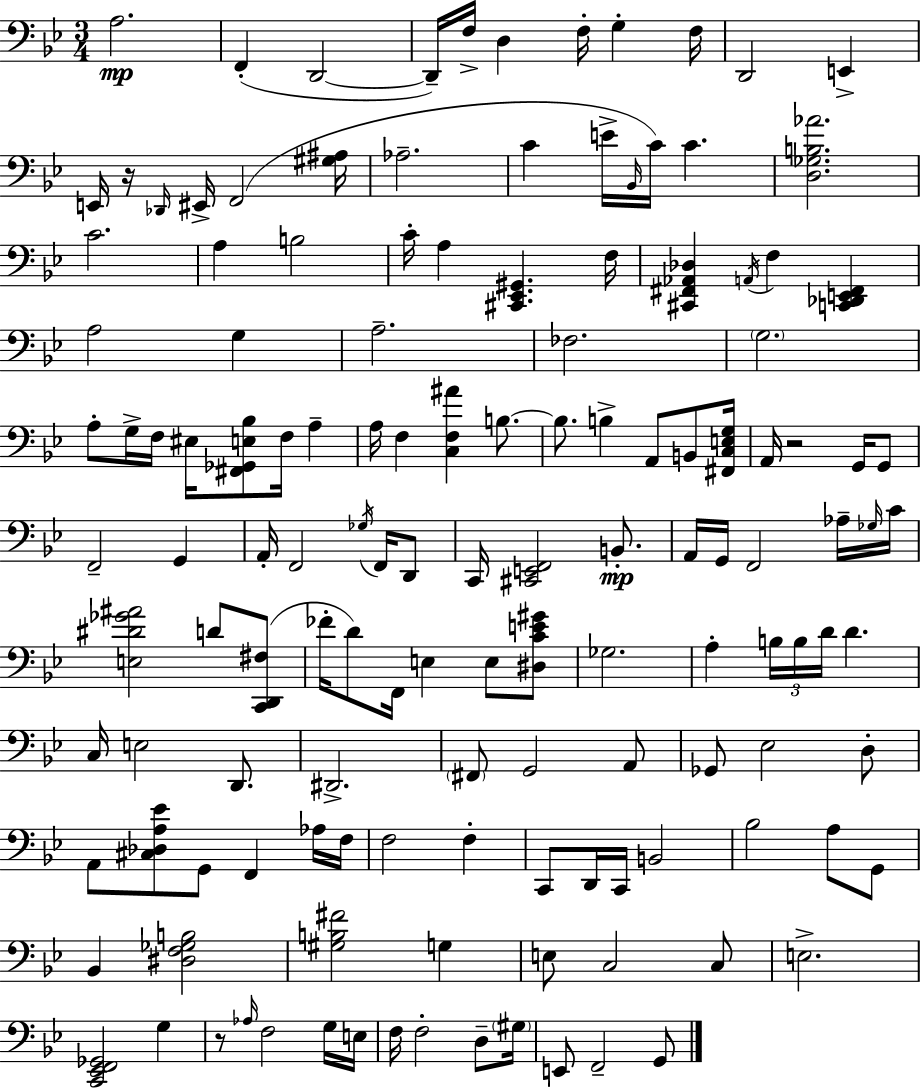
X:1
T:
M:3/4
L:1/8
K:Gm clef=bass
!mp!A,6 | (.F,,2 D,,4- | !tenuto!D,,/2) !accent!F,/2 D,2 .F,/2 .G,2 F,/2 | D,,4 !accent!=E,,2 |
=E,,/2 z/2 {_D,,/2} !accent!^E,,/2 (F,,4 [^G,^A,]/2 | !tenuto!_A,6 | C2 !accent!=E/2 {B,,/2} C/2) C3 | [D,_G,=B,_A]6 |
C6 | A,2 =B,4 | .C/2 A,2 [^C,,E,,^G,,]3 F,/2 | [^C,,^F,,_A,,_D,]2 {/=A,,/2} =F,2 [=C,,_D,,=E,,^F,,]2 |
A,4 G,2 | !tenuto!A,6 | _F,6 | G,6 |
.A, !accent!G,/2 F,/2 ^E,/2 [^F,,_G,,=E,B,] =F,/2 !tenuto!A,2 | A,/2 F,2 [C,F,^A]2 =B,3/2- | =B,3/2 !accent!=B,2 A,, =B,, [^F,,C,=E,G,]/2 | A,,/2 z4 G,,/2 G,, |
!tenuto!F,,4 G,,2 | .A,,/2 F,,4 {/_G,/2} F,,/2 D,, | C,,/2 [^C,,=E,,F,,]4 !mp!.=B,,3/2 | A,,/2 G,,/2 F,,4 !tenuto!_A,/2 {_G,/2} C/2 |
[=E,^D_G^A]4 =D ([C,,=D,,^F,] | ._F/2 D) =F,,/2 =E,2 =E, [^D,C=E^G] | _G,6 | .A,2 (3=B,/2 =B,/2 D/2 D3 |
C,/2 =E,4 D,,3/2 | !accent!^D,,6 | ^F,, G,,4 A,, | _G,, E,4 .D, |
A,, [^C,_D,A,E] G,, F,,2 _A,/2 F,/2 | F,4 .F,2 | C,, D,,/2 C,,/2 =B,,4 | B,4 A, G,, |
B,,2 [^D,F,_G,=B,]4 | [^G,=B,^F]4 =G,2 | =E, C,4 C, | !accent!=E,6 |
[C,,E,,F,,_G,,]4 =G,2 | z {_A,/2} F,4 G,/2 =E,/2 | F,/2 .F,4 !tenuto!D, ^G,/2 | =E,, !tenuto!F,,4 G,, |]